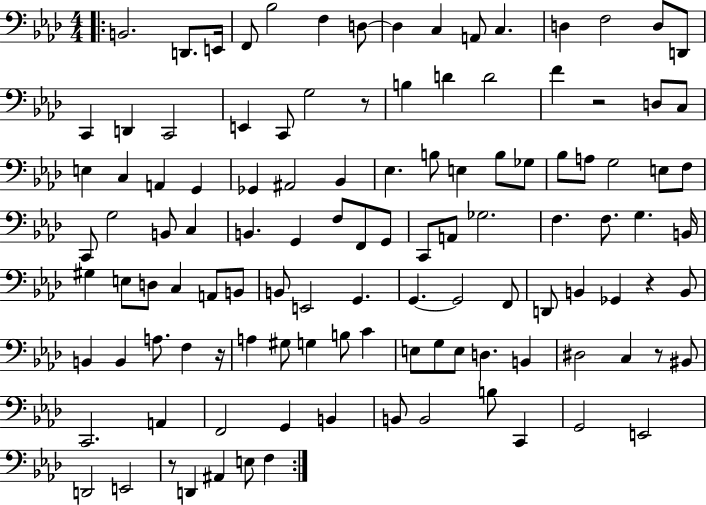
X:1
T:
M:4/4
L:1/8
K:Ab clef=bass
|: =B,,6 =D,,3/2 =E,,/2 | F,, B,4 F,2 =D,- | =D,2 C,2 =A,, C,3 | =D,2 F,4 =D, =D,, |
C,,2 =D,,2 C,,4 | =E,,2 C,, G,4 z | =B,2 =D2 =D4 | F2 z4 =D, C, |
=E,2 C,2 =A,,2 G,,2 | _G,,2 ^A,,4 B,,2 | E,3 =B, =E,2 =B, _G, | B, =A, G,4 =E, F, |
C,, G,4 =B,, C,2 | =B,,3 G,,2 F, F,, G,, | C,, =A,, _G,6 | F,3 F,3/2 G,3 =B,,/2 |
^G,2 =E, =D, C,2 =A,, =B,, | =B,, =E,,4 G,,3 | G,,3- G,,4 F,, | =D,, =B,,2 _G,,2 z2 =B,, |
=B,,2 =B,,2 =A,3/2 F,2 z/2 | =A,2 ^G, =G,2 =B, C2 | =E, G, =E, =D,3 =B,,2 | ^D,4 C,2 z ^B,, |
C,,6 =A,,2 | F,,4 G,,2 =B,,2 | =B,, =B,,4 =B, C,,2 | G,,4 =E,,4 |
=D,,4 =E,,4 | z =D,,2 ^A,,2 =E, F,2 :|